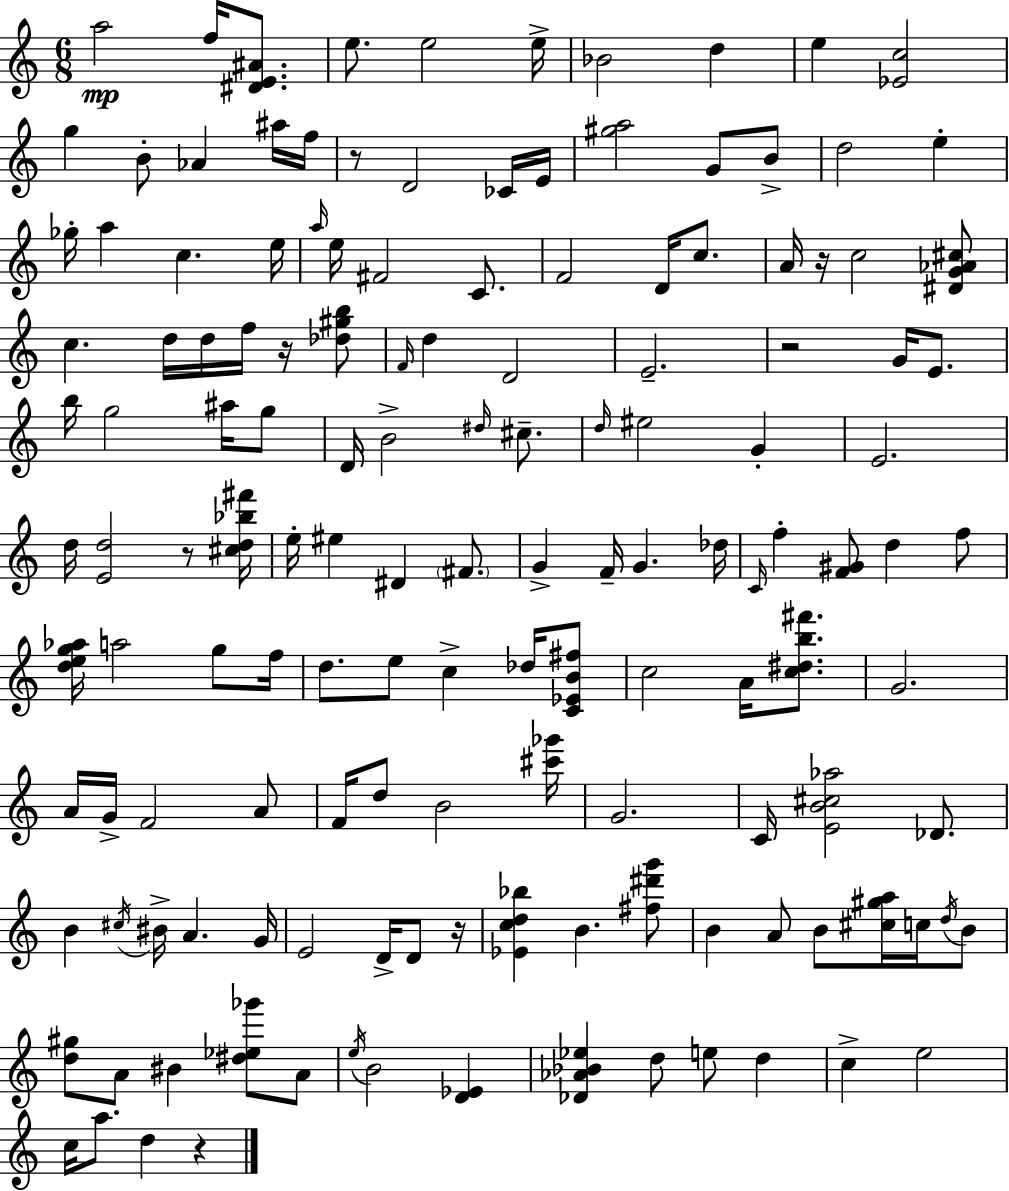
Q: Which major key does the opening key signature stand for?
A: C major